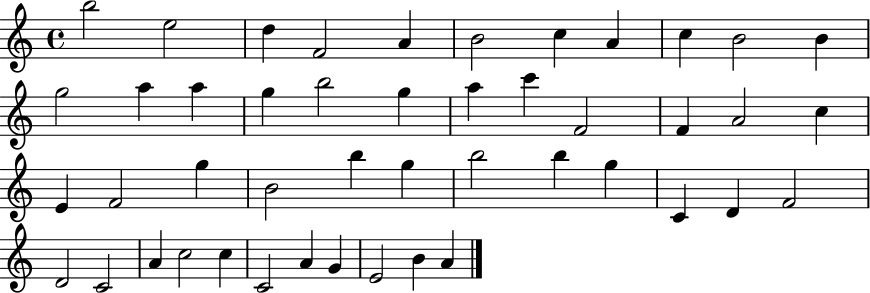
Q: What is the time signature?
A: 4/4